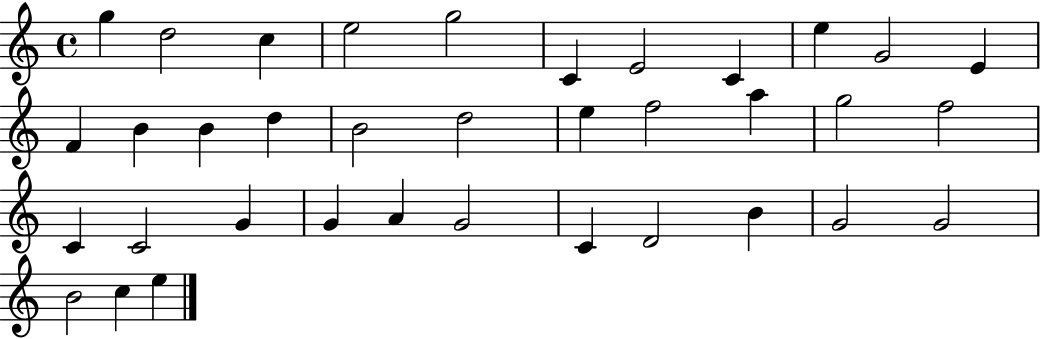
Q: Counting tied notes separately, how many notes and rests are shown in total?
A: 36